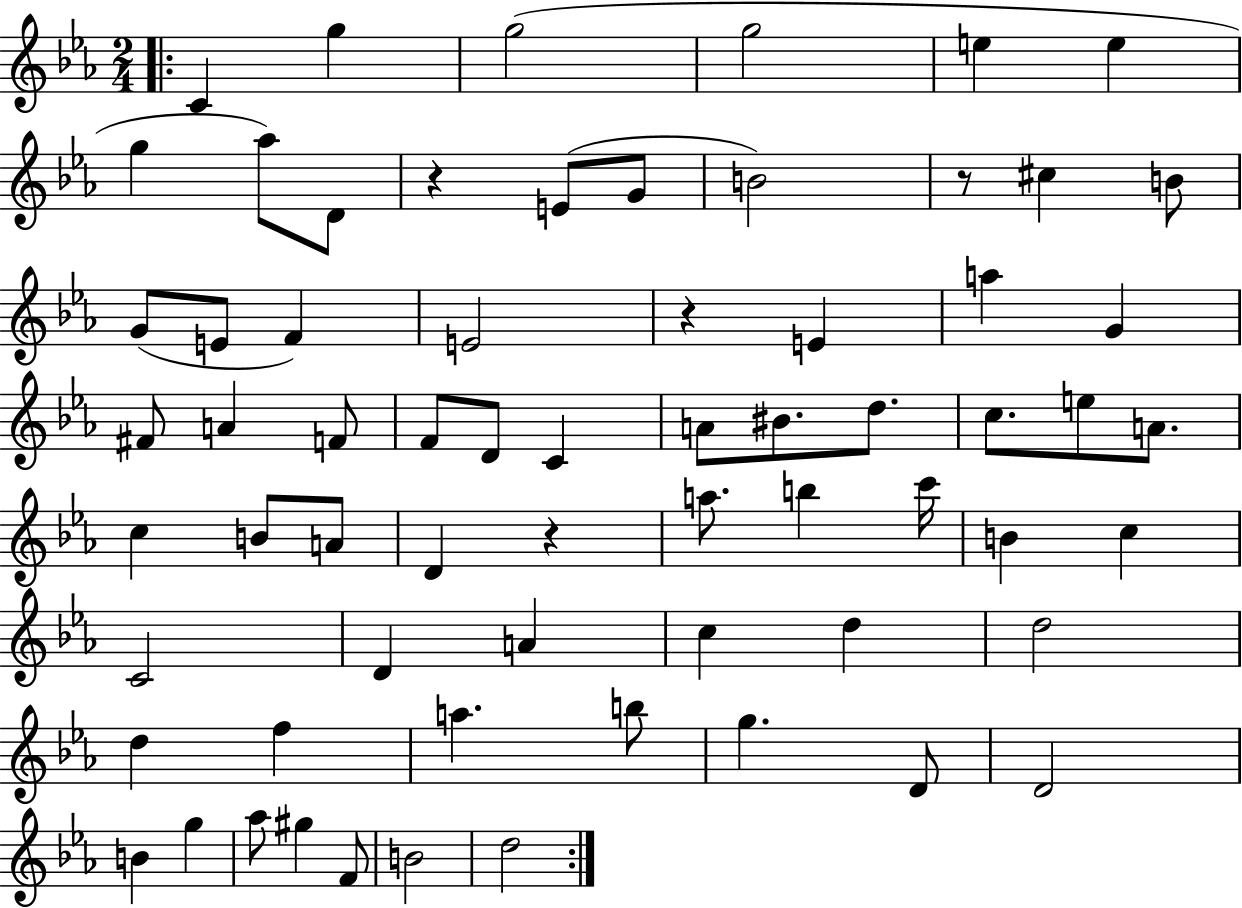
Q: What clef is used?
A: treble